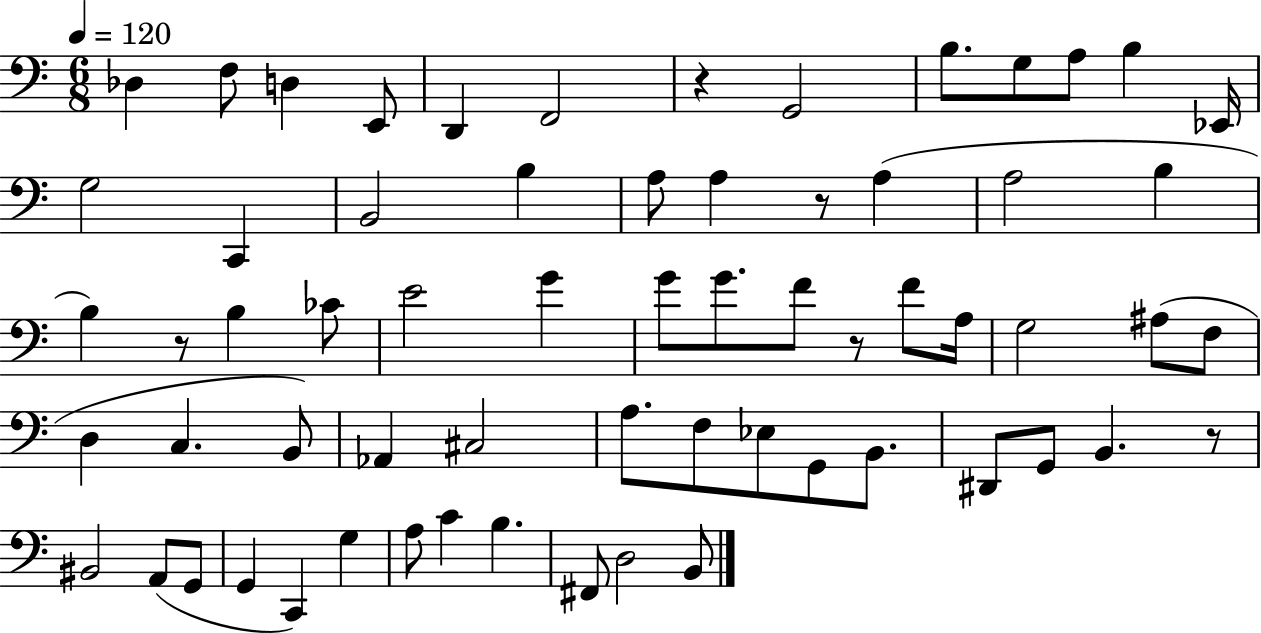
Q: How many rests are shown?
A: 5